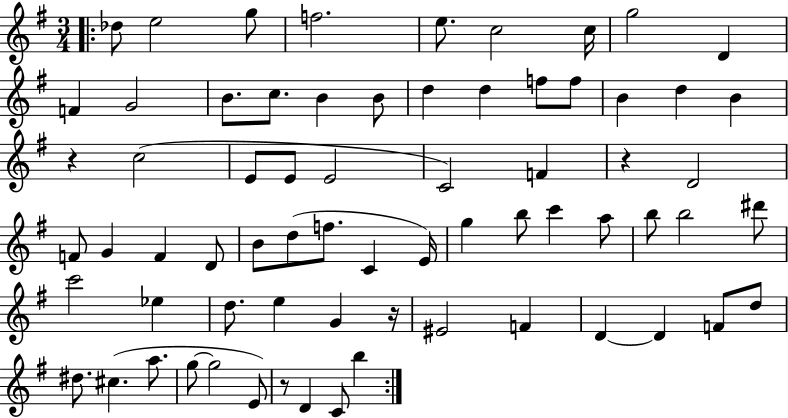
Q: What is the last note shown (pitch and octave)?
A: B5